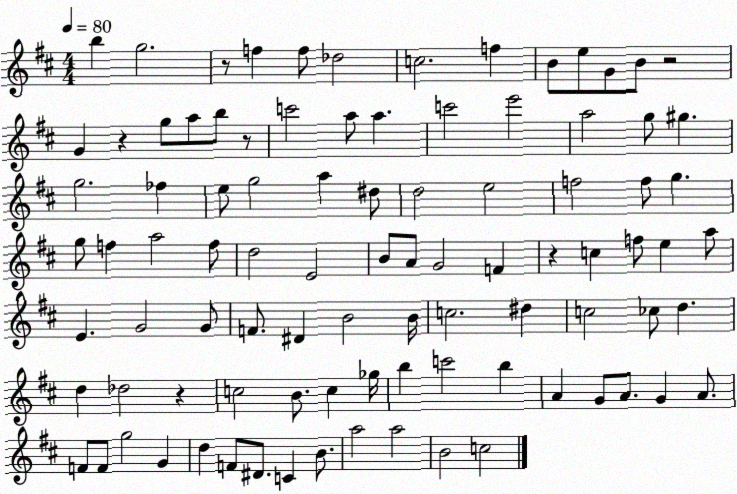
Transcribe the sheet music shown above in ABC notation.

X:1
T:
M:4/4
L:1/8
Q:1/4=80
K:D
b2 g6 | z =f2 =f _d4 | =c6 =f2 | B e G B z4 |
G2 z2 g a b z | =c'4 a a3 | =c'4 e'4 | a4 g ^g3 |
g6 _f2 | e g4 a2 ^d | d4 e4 | =f4 =f g3 |
g =f2 a4 =f | d4 E4 | B A G4 =F2 | z2 =c2 =f e2 a |
E3 G4 G | =F3/2 ^D2 B4 B/2 | =c6 ^d2 | =c4 _c d3 |
d2 _d4 z2 | =c4 B3/2 =c2 _g/2 | b2 =c'4 b2 | A2 G A3/2 G2 A3/2 |
=F =F g4 G2 | d2 =F ^D3/2 =C2 B3/2 | a4 a4 | B4 =c4 |]